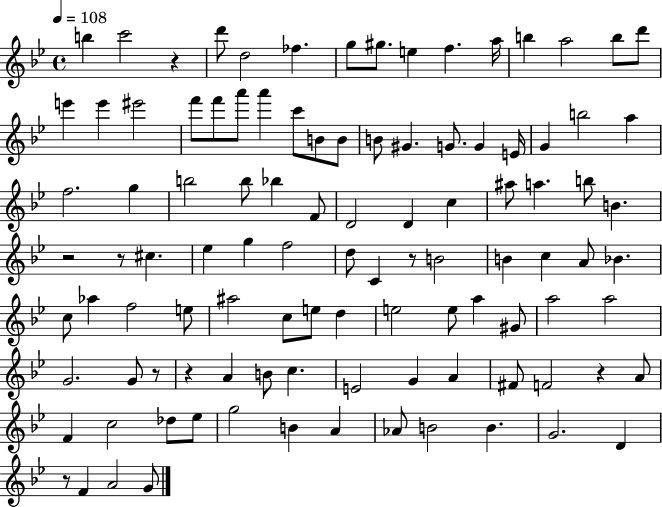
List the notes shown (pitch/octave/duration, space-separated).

B5/q C6/h R/q D6/e D5/h Fb5/q. G5/e G#5/e. E5/q F5/q. A5/s B5/q A5/h B5/e D6/e E6/q E6/q E#6/h F6/e F6/e A6/e A6/q C6/e B4/e B4/e B4/e G#4/q. G4/e. G4/q E4/s G4/q B5/h A5/q F5/h. G5/q B5/h B5/e Bb5/q F4/e D4/h D4/q C5/q A#5/e A5/q. B5/e B4/q. R/h R/e C#5/q. Eb5/q G5/q F5/h D5/e C4/q R/e B4/h B4/q C5/q A4/e Bb4/q. C5/e Ab5/q F5/h E5/e A#5/h C5/e E5/e D5/q E5/h E5/e A5/q G#4/e A5/h A5/h G4/h. G4/e R/e R/q A4/q B4/e C5/q. E4/h G4/q A4/q F#4/e F4/h R/q A4/e F4/q C5/h Db5/e Eb5/e G5/h B4/q A4/q Ab4/e B4/h B4/q. G4/h. D4/q R/e F4/q A4/h G4/e